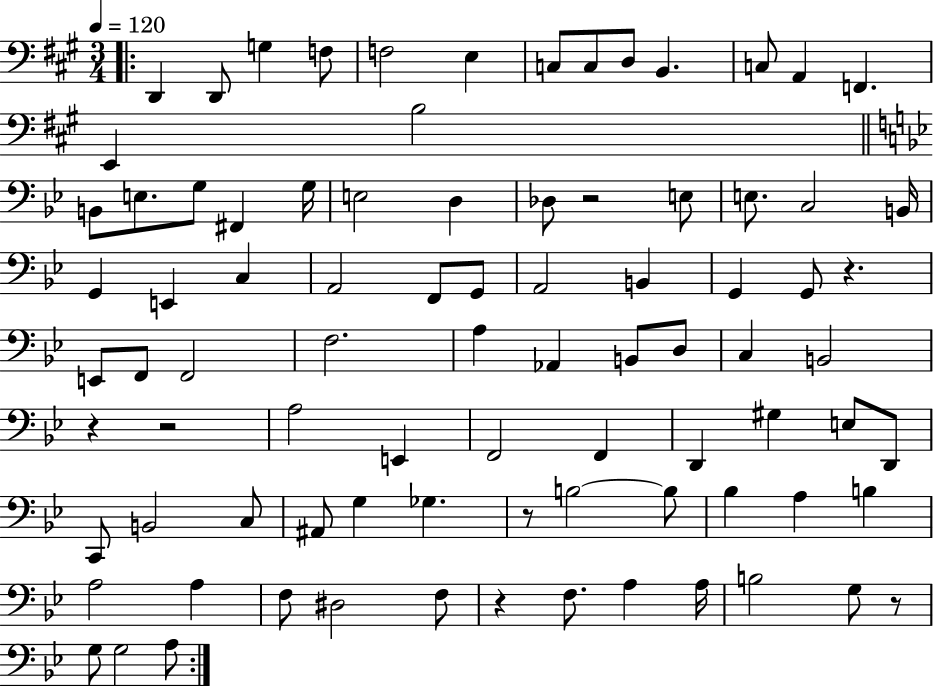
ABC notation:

X:1
T:
M:3/4
L:1/8
Q:1/4=120
K:A clef=bass
|: D,,2 D,, =G,2 =F, | =F,4 E,2 | =C, =C, D, B,,3 | =C, A,,2 =F,,3 |
E,,2 B,4 ||
K:Gm clef=bass
=B,, =E,3/2 G, ^F,,2 G,/2 | =E,4 D,2 | _D, z4 =E, | =E,3/2 C,4 =B,,/2 |
G,,2 =E,,2 C,2 | A,,4 F,, G,, | A,,4 =B,,2 | G,,2 G,, z3 |
=E,, F,, F,,4 | F,6 | A,2 _A,,2 =B,, D, | C,2 =B,,4 |
z2 z4 | A,4 =E,,2 | F,,4 F,,2 | D,,2 ^G,2 =E, D,, |
C,, =B,,4 C, | ^A,, G,2 _G,3 | z =B,4- =B, | B,2 A,2 =B,2 |
A,4 A,2 | F, ^D,4 F, | z2 F,3/2 A,2 A,/2 | =B,4 G, z |
G, G,4 A, :|